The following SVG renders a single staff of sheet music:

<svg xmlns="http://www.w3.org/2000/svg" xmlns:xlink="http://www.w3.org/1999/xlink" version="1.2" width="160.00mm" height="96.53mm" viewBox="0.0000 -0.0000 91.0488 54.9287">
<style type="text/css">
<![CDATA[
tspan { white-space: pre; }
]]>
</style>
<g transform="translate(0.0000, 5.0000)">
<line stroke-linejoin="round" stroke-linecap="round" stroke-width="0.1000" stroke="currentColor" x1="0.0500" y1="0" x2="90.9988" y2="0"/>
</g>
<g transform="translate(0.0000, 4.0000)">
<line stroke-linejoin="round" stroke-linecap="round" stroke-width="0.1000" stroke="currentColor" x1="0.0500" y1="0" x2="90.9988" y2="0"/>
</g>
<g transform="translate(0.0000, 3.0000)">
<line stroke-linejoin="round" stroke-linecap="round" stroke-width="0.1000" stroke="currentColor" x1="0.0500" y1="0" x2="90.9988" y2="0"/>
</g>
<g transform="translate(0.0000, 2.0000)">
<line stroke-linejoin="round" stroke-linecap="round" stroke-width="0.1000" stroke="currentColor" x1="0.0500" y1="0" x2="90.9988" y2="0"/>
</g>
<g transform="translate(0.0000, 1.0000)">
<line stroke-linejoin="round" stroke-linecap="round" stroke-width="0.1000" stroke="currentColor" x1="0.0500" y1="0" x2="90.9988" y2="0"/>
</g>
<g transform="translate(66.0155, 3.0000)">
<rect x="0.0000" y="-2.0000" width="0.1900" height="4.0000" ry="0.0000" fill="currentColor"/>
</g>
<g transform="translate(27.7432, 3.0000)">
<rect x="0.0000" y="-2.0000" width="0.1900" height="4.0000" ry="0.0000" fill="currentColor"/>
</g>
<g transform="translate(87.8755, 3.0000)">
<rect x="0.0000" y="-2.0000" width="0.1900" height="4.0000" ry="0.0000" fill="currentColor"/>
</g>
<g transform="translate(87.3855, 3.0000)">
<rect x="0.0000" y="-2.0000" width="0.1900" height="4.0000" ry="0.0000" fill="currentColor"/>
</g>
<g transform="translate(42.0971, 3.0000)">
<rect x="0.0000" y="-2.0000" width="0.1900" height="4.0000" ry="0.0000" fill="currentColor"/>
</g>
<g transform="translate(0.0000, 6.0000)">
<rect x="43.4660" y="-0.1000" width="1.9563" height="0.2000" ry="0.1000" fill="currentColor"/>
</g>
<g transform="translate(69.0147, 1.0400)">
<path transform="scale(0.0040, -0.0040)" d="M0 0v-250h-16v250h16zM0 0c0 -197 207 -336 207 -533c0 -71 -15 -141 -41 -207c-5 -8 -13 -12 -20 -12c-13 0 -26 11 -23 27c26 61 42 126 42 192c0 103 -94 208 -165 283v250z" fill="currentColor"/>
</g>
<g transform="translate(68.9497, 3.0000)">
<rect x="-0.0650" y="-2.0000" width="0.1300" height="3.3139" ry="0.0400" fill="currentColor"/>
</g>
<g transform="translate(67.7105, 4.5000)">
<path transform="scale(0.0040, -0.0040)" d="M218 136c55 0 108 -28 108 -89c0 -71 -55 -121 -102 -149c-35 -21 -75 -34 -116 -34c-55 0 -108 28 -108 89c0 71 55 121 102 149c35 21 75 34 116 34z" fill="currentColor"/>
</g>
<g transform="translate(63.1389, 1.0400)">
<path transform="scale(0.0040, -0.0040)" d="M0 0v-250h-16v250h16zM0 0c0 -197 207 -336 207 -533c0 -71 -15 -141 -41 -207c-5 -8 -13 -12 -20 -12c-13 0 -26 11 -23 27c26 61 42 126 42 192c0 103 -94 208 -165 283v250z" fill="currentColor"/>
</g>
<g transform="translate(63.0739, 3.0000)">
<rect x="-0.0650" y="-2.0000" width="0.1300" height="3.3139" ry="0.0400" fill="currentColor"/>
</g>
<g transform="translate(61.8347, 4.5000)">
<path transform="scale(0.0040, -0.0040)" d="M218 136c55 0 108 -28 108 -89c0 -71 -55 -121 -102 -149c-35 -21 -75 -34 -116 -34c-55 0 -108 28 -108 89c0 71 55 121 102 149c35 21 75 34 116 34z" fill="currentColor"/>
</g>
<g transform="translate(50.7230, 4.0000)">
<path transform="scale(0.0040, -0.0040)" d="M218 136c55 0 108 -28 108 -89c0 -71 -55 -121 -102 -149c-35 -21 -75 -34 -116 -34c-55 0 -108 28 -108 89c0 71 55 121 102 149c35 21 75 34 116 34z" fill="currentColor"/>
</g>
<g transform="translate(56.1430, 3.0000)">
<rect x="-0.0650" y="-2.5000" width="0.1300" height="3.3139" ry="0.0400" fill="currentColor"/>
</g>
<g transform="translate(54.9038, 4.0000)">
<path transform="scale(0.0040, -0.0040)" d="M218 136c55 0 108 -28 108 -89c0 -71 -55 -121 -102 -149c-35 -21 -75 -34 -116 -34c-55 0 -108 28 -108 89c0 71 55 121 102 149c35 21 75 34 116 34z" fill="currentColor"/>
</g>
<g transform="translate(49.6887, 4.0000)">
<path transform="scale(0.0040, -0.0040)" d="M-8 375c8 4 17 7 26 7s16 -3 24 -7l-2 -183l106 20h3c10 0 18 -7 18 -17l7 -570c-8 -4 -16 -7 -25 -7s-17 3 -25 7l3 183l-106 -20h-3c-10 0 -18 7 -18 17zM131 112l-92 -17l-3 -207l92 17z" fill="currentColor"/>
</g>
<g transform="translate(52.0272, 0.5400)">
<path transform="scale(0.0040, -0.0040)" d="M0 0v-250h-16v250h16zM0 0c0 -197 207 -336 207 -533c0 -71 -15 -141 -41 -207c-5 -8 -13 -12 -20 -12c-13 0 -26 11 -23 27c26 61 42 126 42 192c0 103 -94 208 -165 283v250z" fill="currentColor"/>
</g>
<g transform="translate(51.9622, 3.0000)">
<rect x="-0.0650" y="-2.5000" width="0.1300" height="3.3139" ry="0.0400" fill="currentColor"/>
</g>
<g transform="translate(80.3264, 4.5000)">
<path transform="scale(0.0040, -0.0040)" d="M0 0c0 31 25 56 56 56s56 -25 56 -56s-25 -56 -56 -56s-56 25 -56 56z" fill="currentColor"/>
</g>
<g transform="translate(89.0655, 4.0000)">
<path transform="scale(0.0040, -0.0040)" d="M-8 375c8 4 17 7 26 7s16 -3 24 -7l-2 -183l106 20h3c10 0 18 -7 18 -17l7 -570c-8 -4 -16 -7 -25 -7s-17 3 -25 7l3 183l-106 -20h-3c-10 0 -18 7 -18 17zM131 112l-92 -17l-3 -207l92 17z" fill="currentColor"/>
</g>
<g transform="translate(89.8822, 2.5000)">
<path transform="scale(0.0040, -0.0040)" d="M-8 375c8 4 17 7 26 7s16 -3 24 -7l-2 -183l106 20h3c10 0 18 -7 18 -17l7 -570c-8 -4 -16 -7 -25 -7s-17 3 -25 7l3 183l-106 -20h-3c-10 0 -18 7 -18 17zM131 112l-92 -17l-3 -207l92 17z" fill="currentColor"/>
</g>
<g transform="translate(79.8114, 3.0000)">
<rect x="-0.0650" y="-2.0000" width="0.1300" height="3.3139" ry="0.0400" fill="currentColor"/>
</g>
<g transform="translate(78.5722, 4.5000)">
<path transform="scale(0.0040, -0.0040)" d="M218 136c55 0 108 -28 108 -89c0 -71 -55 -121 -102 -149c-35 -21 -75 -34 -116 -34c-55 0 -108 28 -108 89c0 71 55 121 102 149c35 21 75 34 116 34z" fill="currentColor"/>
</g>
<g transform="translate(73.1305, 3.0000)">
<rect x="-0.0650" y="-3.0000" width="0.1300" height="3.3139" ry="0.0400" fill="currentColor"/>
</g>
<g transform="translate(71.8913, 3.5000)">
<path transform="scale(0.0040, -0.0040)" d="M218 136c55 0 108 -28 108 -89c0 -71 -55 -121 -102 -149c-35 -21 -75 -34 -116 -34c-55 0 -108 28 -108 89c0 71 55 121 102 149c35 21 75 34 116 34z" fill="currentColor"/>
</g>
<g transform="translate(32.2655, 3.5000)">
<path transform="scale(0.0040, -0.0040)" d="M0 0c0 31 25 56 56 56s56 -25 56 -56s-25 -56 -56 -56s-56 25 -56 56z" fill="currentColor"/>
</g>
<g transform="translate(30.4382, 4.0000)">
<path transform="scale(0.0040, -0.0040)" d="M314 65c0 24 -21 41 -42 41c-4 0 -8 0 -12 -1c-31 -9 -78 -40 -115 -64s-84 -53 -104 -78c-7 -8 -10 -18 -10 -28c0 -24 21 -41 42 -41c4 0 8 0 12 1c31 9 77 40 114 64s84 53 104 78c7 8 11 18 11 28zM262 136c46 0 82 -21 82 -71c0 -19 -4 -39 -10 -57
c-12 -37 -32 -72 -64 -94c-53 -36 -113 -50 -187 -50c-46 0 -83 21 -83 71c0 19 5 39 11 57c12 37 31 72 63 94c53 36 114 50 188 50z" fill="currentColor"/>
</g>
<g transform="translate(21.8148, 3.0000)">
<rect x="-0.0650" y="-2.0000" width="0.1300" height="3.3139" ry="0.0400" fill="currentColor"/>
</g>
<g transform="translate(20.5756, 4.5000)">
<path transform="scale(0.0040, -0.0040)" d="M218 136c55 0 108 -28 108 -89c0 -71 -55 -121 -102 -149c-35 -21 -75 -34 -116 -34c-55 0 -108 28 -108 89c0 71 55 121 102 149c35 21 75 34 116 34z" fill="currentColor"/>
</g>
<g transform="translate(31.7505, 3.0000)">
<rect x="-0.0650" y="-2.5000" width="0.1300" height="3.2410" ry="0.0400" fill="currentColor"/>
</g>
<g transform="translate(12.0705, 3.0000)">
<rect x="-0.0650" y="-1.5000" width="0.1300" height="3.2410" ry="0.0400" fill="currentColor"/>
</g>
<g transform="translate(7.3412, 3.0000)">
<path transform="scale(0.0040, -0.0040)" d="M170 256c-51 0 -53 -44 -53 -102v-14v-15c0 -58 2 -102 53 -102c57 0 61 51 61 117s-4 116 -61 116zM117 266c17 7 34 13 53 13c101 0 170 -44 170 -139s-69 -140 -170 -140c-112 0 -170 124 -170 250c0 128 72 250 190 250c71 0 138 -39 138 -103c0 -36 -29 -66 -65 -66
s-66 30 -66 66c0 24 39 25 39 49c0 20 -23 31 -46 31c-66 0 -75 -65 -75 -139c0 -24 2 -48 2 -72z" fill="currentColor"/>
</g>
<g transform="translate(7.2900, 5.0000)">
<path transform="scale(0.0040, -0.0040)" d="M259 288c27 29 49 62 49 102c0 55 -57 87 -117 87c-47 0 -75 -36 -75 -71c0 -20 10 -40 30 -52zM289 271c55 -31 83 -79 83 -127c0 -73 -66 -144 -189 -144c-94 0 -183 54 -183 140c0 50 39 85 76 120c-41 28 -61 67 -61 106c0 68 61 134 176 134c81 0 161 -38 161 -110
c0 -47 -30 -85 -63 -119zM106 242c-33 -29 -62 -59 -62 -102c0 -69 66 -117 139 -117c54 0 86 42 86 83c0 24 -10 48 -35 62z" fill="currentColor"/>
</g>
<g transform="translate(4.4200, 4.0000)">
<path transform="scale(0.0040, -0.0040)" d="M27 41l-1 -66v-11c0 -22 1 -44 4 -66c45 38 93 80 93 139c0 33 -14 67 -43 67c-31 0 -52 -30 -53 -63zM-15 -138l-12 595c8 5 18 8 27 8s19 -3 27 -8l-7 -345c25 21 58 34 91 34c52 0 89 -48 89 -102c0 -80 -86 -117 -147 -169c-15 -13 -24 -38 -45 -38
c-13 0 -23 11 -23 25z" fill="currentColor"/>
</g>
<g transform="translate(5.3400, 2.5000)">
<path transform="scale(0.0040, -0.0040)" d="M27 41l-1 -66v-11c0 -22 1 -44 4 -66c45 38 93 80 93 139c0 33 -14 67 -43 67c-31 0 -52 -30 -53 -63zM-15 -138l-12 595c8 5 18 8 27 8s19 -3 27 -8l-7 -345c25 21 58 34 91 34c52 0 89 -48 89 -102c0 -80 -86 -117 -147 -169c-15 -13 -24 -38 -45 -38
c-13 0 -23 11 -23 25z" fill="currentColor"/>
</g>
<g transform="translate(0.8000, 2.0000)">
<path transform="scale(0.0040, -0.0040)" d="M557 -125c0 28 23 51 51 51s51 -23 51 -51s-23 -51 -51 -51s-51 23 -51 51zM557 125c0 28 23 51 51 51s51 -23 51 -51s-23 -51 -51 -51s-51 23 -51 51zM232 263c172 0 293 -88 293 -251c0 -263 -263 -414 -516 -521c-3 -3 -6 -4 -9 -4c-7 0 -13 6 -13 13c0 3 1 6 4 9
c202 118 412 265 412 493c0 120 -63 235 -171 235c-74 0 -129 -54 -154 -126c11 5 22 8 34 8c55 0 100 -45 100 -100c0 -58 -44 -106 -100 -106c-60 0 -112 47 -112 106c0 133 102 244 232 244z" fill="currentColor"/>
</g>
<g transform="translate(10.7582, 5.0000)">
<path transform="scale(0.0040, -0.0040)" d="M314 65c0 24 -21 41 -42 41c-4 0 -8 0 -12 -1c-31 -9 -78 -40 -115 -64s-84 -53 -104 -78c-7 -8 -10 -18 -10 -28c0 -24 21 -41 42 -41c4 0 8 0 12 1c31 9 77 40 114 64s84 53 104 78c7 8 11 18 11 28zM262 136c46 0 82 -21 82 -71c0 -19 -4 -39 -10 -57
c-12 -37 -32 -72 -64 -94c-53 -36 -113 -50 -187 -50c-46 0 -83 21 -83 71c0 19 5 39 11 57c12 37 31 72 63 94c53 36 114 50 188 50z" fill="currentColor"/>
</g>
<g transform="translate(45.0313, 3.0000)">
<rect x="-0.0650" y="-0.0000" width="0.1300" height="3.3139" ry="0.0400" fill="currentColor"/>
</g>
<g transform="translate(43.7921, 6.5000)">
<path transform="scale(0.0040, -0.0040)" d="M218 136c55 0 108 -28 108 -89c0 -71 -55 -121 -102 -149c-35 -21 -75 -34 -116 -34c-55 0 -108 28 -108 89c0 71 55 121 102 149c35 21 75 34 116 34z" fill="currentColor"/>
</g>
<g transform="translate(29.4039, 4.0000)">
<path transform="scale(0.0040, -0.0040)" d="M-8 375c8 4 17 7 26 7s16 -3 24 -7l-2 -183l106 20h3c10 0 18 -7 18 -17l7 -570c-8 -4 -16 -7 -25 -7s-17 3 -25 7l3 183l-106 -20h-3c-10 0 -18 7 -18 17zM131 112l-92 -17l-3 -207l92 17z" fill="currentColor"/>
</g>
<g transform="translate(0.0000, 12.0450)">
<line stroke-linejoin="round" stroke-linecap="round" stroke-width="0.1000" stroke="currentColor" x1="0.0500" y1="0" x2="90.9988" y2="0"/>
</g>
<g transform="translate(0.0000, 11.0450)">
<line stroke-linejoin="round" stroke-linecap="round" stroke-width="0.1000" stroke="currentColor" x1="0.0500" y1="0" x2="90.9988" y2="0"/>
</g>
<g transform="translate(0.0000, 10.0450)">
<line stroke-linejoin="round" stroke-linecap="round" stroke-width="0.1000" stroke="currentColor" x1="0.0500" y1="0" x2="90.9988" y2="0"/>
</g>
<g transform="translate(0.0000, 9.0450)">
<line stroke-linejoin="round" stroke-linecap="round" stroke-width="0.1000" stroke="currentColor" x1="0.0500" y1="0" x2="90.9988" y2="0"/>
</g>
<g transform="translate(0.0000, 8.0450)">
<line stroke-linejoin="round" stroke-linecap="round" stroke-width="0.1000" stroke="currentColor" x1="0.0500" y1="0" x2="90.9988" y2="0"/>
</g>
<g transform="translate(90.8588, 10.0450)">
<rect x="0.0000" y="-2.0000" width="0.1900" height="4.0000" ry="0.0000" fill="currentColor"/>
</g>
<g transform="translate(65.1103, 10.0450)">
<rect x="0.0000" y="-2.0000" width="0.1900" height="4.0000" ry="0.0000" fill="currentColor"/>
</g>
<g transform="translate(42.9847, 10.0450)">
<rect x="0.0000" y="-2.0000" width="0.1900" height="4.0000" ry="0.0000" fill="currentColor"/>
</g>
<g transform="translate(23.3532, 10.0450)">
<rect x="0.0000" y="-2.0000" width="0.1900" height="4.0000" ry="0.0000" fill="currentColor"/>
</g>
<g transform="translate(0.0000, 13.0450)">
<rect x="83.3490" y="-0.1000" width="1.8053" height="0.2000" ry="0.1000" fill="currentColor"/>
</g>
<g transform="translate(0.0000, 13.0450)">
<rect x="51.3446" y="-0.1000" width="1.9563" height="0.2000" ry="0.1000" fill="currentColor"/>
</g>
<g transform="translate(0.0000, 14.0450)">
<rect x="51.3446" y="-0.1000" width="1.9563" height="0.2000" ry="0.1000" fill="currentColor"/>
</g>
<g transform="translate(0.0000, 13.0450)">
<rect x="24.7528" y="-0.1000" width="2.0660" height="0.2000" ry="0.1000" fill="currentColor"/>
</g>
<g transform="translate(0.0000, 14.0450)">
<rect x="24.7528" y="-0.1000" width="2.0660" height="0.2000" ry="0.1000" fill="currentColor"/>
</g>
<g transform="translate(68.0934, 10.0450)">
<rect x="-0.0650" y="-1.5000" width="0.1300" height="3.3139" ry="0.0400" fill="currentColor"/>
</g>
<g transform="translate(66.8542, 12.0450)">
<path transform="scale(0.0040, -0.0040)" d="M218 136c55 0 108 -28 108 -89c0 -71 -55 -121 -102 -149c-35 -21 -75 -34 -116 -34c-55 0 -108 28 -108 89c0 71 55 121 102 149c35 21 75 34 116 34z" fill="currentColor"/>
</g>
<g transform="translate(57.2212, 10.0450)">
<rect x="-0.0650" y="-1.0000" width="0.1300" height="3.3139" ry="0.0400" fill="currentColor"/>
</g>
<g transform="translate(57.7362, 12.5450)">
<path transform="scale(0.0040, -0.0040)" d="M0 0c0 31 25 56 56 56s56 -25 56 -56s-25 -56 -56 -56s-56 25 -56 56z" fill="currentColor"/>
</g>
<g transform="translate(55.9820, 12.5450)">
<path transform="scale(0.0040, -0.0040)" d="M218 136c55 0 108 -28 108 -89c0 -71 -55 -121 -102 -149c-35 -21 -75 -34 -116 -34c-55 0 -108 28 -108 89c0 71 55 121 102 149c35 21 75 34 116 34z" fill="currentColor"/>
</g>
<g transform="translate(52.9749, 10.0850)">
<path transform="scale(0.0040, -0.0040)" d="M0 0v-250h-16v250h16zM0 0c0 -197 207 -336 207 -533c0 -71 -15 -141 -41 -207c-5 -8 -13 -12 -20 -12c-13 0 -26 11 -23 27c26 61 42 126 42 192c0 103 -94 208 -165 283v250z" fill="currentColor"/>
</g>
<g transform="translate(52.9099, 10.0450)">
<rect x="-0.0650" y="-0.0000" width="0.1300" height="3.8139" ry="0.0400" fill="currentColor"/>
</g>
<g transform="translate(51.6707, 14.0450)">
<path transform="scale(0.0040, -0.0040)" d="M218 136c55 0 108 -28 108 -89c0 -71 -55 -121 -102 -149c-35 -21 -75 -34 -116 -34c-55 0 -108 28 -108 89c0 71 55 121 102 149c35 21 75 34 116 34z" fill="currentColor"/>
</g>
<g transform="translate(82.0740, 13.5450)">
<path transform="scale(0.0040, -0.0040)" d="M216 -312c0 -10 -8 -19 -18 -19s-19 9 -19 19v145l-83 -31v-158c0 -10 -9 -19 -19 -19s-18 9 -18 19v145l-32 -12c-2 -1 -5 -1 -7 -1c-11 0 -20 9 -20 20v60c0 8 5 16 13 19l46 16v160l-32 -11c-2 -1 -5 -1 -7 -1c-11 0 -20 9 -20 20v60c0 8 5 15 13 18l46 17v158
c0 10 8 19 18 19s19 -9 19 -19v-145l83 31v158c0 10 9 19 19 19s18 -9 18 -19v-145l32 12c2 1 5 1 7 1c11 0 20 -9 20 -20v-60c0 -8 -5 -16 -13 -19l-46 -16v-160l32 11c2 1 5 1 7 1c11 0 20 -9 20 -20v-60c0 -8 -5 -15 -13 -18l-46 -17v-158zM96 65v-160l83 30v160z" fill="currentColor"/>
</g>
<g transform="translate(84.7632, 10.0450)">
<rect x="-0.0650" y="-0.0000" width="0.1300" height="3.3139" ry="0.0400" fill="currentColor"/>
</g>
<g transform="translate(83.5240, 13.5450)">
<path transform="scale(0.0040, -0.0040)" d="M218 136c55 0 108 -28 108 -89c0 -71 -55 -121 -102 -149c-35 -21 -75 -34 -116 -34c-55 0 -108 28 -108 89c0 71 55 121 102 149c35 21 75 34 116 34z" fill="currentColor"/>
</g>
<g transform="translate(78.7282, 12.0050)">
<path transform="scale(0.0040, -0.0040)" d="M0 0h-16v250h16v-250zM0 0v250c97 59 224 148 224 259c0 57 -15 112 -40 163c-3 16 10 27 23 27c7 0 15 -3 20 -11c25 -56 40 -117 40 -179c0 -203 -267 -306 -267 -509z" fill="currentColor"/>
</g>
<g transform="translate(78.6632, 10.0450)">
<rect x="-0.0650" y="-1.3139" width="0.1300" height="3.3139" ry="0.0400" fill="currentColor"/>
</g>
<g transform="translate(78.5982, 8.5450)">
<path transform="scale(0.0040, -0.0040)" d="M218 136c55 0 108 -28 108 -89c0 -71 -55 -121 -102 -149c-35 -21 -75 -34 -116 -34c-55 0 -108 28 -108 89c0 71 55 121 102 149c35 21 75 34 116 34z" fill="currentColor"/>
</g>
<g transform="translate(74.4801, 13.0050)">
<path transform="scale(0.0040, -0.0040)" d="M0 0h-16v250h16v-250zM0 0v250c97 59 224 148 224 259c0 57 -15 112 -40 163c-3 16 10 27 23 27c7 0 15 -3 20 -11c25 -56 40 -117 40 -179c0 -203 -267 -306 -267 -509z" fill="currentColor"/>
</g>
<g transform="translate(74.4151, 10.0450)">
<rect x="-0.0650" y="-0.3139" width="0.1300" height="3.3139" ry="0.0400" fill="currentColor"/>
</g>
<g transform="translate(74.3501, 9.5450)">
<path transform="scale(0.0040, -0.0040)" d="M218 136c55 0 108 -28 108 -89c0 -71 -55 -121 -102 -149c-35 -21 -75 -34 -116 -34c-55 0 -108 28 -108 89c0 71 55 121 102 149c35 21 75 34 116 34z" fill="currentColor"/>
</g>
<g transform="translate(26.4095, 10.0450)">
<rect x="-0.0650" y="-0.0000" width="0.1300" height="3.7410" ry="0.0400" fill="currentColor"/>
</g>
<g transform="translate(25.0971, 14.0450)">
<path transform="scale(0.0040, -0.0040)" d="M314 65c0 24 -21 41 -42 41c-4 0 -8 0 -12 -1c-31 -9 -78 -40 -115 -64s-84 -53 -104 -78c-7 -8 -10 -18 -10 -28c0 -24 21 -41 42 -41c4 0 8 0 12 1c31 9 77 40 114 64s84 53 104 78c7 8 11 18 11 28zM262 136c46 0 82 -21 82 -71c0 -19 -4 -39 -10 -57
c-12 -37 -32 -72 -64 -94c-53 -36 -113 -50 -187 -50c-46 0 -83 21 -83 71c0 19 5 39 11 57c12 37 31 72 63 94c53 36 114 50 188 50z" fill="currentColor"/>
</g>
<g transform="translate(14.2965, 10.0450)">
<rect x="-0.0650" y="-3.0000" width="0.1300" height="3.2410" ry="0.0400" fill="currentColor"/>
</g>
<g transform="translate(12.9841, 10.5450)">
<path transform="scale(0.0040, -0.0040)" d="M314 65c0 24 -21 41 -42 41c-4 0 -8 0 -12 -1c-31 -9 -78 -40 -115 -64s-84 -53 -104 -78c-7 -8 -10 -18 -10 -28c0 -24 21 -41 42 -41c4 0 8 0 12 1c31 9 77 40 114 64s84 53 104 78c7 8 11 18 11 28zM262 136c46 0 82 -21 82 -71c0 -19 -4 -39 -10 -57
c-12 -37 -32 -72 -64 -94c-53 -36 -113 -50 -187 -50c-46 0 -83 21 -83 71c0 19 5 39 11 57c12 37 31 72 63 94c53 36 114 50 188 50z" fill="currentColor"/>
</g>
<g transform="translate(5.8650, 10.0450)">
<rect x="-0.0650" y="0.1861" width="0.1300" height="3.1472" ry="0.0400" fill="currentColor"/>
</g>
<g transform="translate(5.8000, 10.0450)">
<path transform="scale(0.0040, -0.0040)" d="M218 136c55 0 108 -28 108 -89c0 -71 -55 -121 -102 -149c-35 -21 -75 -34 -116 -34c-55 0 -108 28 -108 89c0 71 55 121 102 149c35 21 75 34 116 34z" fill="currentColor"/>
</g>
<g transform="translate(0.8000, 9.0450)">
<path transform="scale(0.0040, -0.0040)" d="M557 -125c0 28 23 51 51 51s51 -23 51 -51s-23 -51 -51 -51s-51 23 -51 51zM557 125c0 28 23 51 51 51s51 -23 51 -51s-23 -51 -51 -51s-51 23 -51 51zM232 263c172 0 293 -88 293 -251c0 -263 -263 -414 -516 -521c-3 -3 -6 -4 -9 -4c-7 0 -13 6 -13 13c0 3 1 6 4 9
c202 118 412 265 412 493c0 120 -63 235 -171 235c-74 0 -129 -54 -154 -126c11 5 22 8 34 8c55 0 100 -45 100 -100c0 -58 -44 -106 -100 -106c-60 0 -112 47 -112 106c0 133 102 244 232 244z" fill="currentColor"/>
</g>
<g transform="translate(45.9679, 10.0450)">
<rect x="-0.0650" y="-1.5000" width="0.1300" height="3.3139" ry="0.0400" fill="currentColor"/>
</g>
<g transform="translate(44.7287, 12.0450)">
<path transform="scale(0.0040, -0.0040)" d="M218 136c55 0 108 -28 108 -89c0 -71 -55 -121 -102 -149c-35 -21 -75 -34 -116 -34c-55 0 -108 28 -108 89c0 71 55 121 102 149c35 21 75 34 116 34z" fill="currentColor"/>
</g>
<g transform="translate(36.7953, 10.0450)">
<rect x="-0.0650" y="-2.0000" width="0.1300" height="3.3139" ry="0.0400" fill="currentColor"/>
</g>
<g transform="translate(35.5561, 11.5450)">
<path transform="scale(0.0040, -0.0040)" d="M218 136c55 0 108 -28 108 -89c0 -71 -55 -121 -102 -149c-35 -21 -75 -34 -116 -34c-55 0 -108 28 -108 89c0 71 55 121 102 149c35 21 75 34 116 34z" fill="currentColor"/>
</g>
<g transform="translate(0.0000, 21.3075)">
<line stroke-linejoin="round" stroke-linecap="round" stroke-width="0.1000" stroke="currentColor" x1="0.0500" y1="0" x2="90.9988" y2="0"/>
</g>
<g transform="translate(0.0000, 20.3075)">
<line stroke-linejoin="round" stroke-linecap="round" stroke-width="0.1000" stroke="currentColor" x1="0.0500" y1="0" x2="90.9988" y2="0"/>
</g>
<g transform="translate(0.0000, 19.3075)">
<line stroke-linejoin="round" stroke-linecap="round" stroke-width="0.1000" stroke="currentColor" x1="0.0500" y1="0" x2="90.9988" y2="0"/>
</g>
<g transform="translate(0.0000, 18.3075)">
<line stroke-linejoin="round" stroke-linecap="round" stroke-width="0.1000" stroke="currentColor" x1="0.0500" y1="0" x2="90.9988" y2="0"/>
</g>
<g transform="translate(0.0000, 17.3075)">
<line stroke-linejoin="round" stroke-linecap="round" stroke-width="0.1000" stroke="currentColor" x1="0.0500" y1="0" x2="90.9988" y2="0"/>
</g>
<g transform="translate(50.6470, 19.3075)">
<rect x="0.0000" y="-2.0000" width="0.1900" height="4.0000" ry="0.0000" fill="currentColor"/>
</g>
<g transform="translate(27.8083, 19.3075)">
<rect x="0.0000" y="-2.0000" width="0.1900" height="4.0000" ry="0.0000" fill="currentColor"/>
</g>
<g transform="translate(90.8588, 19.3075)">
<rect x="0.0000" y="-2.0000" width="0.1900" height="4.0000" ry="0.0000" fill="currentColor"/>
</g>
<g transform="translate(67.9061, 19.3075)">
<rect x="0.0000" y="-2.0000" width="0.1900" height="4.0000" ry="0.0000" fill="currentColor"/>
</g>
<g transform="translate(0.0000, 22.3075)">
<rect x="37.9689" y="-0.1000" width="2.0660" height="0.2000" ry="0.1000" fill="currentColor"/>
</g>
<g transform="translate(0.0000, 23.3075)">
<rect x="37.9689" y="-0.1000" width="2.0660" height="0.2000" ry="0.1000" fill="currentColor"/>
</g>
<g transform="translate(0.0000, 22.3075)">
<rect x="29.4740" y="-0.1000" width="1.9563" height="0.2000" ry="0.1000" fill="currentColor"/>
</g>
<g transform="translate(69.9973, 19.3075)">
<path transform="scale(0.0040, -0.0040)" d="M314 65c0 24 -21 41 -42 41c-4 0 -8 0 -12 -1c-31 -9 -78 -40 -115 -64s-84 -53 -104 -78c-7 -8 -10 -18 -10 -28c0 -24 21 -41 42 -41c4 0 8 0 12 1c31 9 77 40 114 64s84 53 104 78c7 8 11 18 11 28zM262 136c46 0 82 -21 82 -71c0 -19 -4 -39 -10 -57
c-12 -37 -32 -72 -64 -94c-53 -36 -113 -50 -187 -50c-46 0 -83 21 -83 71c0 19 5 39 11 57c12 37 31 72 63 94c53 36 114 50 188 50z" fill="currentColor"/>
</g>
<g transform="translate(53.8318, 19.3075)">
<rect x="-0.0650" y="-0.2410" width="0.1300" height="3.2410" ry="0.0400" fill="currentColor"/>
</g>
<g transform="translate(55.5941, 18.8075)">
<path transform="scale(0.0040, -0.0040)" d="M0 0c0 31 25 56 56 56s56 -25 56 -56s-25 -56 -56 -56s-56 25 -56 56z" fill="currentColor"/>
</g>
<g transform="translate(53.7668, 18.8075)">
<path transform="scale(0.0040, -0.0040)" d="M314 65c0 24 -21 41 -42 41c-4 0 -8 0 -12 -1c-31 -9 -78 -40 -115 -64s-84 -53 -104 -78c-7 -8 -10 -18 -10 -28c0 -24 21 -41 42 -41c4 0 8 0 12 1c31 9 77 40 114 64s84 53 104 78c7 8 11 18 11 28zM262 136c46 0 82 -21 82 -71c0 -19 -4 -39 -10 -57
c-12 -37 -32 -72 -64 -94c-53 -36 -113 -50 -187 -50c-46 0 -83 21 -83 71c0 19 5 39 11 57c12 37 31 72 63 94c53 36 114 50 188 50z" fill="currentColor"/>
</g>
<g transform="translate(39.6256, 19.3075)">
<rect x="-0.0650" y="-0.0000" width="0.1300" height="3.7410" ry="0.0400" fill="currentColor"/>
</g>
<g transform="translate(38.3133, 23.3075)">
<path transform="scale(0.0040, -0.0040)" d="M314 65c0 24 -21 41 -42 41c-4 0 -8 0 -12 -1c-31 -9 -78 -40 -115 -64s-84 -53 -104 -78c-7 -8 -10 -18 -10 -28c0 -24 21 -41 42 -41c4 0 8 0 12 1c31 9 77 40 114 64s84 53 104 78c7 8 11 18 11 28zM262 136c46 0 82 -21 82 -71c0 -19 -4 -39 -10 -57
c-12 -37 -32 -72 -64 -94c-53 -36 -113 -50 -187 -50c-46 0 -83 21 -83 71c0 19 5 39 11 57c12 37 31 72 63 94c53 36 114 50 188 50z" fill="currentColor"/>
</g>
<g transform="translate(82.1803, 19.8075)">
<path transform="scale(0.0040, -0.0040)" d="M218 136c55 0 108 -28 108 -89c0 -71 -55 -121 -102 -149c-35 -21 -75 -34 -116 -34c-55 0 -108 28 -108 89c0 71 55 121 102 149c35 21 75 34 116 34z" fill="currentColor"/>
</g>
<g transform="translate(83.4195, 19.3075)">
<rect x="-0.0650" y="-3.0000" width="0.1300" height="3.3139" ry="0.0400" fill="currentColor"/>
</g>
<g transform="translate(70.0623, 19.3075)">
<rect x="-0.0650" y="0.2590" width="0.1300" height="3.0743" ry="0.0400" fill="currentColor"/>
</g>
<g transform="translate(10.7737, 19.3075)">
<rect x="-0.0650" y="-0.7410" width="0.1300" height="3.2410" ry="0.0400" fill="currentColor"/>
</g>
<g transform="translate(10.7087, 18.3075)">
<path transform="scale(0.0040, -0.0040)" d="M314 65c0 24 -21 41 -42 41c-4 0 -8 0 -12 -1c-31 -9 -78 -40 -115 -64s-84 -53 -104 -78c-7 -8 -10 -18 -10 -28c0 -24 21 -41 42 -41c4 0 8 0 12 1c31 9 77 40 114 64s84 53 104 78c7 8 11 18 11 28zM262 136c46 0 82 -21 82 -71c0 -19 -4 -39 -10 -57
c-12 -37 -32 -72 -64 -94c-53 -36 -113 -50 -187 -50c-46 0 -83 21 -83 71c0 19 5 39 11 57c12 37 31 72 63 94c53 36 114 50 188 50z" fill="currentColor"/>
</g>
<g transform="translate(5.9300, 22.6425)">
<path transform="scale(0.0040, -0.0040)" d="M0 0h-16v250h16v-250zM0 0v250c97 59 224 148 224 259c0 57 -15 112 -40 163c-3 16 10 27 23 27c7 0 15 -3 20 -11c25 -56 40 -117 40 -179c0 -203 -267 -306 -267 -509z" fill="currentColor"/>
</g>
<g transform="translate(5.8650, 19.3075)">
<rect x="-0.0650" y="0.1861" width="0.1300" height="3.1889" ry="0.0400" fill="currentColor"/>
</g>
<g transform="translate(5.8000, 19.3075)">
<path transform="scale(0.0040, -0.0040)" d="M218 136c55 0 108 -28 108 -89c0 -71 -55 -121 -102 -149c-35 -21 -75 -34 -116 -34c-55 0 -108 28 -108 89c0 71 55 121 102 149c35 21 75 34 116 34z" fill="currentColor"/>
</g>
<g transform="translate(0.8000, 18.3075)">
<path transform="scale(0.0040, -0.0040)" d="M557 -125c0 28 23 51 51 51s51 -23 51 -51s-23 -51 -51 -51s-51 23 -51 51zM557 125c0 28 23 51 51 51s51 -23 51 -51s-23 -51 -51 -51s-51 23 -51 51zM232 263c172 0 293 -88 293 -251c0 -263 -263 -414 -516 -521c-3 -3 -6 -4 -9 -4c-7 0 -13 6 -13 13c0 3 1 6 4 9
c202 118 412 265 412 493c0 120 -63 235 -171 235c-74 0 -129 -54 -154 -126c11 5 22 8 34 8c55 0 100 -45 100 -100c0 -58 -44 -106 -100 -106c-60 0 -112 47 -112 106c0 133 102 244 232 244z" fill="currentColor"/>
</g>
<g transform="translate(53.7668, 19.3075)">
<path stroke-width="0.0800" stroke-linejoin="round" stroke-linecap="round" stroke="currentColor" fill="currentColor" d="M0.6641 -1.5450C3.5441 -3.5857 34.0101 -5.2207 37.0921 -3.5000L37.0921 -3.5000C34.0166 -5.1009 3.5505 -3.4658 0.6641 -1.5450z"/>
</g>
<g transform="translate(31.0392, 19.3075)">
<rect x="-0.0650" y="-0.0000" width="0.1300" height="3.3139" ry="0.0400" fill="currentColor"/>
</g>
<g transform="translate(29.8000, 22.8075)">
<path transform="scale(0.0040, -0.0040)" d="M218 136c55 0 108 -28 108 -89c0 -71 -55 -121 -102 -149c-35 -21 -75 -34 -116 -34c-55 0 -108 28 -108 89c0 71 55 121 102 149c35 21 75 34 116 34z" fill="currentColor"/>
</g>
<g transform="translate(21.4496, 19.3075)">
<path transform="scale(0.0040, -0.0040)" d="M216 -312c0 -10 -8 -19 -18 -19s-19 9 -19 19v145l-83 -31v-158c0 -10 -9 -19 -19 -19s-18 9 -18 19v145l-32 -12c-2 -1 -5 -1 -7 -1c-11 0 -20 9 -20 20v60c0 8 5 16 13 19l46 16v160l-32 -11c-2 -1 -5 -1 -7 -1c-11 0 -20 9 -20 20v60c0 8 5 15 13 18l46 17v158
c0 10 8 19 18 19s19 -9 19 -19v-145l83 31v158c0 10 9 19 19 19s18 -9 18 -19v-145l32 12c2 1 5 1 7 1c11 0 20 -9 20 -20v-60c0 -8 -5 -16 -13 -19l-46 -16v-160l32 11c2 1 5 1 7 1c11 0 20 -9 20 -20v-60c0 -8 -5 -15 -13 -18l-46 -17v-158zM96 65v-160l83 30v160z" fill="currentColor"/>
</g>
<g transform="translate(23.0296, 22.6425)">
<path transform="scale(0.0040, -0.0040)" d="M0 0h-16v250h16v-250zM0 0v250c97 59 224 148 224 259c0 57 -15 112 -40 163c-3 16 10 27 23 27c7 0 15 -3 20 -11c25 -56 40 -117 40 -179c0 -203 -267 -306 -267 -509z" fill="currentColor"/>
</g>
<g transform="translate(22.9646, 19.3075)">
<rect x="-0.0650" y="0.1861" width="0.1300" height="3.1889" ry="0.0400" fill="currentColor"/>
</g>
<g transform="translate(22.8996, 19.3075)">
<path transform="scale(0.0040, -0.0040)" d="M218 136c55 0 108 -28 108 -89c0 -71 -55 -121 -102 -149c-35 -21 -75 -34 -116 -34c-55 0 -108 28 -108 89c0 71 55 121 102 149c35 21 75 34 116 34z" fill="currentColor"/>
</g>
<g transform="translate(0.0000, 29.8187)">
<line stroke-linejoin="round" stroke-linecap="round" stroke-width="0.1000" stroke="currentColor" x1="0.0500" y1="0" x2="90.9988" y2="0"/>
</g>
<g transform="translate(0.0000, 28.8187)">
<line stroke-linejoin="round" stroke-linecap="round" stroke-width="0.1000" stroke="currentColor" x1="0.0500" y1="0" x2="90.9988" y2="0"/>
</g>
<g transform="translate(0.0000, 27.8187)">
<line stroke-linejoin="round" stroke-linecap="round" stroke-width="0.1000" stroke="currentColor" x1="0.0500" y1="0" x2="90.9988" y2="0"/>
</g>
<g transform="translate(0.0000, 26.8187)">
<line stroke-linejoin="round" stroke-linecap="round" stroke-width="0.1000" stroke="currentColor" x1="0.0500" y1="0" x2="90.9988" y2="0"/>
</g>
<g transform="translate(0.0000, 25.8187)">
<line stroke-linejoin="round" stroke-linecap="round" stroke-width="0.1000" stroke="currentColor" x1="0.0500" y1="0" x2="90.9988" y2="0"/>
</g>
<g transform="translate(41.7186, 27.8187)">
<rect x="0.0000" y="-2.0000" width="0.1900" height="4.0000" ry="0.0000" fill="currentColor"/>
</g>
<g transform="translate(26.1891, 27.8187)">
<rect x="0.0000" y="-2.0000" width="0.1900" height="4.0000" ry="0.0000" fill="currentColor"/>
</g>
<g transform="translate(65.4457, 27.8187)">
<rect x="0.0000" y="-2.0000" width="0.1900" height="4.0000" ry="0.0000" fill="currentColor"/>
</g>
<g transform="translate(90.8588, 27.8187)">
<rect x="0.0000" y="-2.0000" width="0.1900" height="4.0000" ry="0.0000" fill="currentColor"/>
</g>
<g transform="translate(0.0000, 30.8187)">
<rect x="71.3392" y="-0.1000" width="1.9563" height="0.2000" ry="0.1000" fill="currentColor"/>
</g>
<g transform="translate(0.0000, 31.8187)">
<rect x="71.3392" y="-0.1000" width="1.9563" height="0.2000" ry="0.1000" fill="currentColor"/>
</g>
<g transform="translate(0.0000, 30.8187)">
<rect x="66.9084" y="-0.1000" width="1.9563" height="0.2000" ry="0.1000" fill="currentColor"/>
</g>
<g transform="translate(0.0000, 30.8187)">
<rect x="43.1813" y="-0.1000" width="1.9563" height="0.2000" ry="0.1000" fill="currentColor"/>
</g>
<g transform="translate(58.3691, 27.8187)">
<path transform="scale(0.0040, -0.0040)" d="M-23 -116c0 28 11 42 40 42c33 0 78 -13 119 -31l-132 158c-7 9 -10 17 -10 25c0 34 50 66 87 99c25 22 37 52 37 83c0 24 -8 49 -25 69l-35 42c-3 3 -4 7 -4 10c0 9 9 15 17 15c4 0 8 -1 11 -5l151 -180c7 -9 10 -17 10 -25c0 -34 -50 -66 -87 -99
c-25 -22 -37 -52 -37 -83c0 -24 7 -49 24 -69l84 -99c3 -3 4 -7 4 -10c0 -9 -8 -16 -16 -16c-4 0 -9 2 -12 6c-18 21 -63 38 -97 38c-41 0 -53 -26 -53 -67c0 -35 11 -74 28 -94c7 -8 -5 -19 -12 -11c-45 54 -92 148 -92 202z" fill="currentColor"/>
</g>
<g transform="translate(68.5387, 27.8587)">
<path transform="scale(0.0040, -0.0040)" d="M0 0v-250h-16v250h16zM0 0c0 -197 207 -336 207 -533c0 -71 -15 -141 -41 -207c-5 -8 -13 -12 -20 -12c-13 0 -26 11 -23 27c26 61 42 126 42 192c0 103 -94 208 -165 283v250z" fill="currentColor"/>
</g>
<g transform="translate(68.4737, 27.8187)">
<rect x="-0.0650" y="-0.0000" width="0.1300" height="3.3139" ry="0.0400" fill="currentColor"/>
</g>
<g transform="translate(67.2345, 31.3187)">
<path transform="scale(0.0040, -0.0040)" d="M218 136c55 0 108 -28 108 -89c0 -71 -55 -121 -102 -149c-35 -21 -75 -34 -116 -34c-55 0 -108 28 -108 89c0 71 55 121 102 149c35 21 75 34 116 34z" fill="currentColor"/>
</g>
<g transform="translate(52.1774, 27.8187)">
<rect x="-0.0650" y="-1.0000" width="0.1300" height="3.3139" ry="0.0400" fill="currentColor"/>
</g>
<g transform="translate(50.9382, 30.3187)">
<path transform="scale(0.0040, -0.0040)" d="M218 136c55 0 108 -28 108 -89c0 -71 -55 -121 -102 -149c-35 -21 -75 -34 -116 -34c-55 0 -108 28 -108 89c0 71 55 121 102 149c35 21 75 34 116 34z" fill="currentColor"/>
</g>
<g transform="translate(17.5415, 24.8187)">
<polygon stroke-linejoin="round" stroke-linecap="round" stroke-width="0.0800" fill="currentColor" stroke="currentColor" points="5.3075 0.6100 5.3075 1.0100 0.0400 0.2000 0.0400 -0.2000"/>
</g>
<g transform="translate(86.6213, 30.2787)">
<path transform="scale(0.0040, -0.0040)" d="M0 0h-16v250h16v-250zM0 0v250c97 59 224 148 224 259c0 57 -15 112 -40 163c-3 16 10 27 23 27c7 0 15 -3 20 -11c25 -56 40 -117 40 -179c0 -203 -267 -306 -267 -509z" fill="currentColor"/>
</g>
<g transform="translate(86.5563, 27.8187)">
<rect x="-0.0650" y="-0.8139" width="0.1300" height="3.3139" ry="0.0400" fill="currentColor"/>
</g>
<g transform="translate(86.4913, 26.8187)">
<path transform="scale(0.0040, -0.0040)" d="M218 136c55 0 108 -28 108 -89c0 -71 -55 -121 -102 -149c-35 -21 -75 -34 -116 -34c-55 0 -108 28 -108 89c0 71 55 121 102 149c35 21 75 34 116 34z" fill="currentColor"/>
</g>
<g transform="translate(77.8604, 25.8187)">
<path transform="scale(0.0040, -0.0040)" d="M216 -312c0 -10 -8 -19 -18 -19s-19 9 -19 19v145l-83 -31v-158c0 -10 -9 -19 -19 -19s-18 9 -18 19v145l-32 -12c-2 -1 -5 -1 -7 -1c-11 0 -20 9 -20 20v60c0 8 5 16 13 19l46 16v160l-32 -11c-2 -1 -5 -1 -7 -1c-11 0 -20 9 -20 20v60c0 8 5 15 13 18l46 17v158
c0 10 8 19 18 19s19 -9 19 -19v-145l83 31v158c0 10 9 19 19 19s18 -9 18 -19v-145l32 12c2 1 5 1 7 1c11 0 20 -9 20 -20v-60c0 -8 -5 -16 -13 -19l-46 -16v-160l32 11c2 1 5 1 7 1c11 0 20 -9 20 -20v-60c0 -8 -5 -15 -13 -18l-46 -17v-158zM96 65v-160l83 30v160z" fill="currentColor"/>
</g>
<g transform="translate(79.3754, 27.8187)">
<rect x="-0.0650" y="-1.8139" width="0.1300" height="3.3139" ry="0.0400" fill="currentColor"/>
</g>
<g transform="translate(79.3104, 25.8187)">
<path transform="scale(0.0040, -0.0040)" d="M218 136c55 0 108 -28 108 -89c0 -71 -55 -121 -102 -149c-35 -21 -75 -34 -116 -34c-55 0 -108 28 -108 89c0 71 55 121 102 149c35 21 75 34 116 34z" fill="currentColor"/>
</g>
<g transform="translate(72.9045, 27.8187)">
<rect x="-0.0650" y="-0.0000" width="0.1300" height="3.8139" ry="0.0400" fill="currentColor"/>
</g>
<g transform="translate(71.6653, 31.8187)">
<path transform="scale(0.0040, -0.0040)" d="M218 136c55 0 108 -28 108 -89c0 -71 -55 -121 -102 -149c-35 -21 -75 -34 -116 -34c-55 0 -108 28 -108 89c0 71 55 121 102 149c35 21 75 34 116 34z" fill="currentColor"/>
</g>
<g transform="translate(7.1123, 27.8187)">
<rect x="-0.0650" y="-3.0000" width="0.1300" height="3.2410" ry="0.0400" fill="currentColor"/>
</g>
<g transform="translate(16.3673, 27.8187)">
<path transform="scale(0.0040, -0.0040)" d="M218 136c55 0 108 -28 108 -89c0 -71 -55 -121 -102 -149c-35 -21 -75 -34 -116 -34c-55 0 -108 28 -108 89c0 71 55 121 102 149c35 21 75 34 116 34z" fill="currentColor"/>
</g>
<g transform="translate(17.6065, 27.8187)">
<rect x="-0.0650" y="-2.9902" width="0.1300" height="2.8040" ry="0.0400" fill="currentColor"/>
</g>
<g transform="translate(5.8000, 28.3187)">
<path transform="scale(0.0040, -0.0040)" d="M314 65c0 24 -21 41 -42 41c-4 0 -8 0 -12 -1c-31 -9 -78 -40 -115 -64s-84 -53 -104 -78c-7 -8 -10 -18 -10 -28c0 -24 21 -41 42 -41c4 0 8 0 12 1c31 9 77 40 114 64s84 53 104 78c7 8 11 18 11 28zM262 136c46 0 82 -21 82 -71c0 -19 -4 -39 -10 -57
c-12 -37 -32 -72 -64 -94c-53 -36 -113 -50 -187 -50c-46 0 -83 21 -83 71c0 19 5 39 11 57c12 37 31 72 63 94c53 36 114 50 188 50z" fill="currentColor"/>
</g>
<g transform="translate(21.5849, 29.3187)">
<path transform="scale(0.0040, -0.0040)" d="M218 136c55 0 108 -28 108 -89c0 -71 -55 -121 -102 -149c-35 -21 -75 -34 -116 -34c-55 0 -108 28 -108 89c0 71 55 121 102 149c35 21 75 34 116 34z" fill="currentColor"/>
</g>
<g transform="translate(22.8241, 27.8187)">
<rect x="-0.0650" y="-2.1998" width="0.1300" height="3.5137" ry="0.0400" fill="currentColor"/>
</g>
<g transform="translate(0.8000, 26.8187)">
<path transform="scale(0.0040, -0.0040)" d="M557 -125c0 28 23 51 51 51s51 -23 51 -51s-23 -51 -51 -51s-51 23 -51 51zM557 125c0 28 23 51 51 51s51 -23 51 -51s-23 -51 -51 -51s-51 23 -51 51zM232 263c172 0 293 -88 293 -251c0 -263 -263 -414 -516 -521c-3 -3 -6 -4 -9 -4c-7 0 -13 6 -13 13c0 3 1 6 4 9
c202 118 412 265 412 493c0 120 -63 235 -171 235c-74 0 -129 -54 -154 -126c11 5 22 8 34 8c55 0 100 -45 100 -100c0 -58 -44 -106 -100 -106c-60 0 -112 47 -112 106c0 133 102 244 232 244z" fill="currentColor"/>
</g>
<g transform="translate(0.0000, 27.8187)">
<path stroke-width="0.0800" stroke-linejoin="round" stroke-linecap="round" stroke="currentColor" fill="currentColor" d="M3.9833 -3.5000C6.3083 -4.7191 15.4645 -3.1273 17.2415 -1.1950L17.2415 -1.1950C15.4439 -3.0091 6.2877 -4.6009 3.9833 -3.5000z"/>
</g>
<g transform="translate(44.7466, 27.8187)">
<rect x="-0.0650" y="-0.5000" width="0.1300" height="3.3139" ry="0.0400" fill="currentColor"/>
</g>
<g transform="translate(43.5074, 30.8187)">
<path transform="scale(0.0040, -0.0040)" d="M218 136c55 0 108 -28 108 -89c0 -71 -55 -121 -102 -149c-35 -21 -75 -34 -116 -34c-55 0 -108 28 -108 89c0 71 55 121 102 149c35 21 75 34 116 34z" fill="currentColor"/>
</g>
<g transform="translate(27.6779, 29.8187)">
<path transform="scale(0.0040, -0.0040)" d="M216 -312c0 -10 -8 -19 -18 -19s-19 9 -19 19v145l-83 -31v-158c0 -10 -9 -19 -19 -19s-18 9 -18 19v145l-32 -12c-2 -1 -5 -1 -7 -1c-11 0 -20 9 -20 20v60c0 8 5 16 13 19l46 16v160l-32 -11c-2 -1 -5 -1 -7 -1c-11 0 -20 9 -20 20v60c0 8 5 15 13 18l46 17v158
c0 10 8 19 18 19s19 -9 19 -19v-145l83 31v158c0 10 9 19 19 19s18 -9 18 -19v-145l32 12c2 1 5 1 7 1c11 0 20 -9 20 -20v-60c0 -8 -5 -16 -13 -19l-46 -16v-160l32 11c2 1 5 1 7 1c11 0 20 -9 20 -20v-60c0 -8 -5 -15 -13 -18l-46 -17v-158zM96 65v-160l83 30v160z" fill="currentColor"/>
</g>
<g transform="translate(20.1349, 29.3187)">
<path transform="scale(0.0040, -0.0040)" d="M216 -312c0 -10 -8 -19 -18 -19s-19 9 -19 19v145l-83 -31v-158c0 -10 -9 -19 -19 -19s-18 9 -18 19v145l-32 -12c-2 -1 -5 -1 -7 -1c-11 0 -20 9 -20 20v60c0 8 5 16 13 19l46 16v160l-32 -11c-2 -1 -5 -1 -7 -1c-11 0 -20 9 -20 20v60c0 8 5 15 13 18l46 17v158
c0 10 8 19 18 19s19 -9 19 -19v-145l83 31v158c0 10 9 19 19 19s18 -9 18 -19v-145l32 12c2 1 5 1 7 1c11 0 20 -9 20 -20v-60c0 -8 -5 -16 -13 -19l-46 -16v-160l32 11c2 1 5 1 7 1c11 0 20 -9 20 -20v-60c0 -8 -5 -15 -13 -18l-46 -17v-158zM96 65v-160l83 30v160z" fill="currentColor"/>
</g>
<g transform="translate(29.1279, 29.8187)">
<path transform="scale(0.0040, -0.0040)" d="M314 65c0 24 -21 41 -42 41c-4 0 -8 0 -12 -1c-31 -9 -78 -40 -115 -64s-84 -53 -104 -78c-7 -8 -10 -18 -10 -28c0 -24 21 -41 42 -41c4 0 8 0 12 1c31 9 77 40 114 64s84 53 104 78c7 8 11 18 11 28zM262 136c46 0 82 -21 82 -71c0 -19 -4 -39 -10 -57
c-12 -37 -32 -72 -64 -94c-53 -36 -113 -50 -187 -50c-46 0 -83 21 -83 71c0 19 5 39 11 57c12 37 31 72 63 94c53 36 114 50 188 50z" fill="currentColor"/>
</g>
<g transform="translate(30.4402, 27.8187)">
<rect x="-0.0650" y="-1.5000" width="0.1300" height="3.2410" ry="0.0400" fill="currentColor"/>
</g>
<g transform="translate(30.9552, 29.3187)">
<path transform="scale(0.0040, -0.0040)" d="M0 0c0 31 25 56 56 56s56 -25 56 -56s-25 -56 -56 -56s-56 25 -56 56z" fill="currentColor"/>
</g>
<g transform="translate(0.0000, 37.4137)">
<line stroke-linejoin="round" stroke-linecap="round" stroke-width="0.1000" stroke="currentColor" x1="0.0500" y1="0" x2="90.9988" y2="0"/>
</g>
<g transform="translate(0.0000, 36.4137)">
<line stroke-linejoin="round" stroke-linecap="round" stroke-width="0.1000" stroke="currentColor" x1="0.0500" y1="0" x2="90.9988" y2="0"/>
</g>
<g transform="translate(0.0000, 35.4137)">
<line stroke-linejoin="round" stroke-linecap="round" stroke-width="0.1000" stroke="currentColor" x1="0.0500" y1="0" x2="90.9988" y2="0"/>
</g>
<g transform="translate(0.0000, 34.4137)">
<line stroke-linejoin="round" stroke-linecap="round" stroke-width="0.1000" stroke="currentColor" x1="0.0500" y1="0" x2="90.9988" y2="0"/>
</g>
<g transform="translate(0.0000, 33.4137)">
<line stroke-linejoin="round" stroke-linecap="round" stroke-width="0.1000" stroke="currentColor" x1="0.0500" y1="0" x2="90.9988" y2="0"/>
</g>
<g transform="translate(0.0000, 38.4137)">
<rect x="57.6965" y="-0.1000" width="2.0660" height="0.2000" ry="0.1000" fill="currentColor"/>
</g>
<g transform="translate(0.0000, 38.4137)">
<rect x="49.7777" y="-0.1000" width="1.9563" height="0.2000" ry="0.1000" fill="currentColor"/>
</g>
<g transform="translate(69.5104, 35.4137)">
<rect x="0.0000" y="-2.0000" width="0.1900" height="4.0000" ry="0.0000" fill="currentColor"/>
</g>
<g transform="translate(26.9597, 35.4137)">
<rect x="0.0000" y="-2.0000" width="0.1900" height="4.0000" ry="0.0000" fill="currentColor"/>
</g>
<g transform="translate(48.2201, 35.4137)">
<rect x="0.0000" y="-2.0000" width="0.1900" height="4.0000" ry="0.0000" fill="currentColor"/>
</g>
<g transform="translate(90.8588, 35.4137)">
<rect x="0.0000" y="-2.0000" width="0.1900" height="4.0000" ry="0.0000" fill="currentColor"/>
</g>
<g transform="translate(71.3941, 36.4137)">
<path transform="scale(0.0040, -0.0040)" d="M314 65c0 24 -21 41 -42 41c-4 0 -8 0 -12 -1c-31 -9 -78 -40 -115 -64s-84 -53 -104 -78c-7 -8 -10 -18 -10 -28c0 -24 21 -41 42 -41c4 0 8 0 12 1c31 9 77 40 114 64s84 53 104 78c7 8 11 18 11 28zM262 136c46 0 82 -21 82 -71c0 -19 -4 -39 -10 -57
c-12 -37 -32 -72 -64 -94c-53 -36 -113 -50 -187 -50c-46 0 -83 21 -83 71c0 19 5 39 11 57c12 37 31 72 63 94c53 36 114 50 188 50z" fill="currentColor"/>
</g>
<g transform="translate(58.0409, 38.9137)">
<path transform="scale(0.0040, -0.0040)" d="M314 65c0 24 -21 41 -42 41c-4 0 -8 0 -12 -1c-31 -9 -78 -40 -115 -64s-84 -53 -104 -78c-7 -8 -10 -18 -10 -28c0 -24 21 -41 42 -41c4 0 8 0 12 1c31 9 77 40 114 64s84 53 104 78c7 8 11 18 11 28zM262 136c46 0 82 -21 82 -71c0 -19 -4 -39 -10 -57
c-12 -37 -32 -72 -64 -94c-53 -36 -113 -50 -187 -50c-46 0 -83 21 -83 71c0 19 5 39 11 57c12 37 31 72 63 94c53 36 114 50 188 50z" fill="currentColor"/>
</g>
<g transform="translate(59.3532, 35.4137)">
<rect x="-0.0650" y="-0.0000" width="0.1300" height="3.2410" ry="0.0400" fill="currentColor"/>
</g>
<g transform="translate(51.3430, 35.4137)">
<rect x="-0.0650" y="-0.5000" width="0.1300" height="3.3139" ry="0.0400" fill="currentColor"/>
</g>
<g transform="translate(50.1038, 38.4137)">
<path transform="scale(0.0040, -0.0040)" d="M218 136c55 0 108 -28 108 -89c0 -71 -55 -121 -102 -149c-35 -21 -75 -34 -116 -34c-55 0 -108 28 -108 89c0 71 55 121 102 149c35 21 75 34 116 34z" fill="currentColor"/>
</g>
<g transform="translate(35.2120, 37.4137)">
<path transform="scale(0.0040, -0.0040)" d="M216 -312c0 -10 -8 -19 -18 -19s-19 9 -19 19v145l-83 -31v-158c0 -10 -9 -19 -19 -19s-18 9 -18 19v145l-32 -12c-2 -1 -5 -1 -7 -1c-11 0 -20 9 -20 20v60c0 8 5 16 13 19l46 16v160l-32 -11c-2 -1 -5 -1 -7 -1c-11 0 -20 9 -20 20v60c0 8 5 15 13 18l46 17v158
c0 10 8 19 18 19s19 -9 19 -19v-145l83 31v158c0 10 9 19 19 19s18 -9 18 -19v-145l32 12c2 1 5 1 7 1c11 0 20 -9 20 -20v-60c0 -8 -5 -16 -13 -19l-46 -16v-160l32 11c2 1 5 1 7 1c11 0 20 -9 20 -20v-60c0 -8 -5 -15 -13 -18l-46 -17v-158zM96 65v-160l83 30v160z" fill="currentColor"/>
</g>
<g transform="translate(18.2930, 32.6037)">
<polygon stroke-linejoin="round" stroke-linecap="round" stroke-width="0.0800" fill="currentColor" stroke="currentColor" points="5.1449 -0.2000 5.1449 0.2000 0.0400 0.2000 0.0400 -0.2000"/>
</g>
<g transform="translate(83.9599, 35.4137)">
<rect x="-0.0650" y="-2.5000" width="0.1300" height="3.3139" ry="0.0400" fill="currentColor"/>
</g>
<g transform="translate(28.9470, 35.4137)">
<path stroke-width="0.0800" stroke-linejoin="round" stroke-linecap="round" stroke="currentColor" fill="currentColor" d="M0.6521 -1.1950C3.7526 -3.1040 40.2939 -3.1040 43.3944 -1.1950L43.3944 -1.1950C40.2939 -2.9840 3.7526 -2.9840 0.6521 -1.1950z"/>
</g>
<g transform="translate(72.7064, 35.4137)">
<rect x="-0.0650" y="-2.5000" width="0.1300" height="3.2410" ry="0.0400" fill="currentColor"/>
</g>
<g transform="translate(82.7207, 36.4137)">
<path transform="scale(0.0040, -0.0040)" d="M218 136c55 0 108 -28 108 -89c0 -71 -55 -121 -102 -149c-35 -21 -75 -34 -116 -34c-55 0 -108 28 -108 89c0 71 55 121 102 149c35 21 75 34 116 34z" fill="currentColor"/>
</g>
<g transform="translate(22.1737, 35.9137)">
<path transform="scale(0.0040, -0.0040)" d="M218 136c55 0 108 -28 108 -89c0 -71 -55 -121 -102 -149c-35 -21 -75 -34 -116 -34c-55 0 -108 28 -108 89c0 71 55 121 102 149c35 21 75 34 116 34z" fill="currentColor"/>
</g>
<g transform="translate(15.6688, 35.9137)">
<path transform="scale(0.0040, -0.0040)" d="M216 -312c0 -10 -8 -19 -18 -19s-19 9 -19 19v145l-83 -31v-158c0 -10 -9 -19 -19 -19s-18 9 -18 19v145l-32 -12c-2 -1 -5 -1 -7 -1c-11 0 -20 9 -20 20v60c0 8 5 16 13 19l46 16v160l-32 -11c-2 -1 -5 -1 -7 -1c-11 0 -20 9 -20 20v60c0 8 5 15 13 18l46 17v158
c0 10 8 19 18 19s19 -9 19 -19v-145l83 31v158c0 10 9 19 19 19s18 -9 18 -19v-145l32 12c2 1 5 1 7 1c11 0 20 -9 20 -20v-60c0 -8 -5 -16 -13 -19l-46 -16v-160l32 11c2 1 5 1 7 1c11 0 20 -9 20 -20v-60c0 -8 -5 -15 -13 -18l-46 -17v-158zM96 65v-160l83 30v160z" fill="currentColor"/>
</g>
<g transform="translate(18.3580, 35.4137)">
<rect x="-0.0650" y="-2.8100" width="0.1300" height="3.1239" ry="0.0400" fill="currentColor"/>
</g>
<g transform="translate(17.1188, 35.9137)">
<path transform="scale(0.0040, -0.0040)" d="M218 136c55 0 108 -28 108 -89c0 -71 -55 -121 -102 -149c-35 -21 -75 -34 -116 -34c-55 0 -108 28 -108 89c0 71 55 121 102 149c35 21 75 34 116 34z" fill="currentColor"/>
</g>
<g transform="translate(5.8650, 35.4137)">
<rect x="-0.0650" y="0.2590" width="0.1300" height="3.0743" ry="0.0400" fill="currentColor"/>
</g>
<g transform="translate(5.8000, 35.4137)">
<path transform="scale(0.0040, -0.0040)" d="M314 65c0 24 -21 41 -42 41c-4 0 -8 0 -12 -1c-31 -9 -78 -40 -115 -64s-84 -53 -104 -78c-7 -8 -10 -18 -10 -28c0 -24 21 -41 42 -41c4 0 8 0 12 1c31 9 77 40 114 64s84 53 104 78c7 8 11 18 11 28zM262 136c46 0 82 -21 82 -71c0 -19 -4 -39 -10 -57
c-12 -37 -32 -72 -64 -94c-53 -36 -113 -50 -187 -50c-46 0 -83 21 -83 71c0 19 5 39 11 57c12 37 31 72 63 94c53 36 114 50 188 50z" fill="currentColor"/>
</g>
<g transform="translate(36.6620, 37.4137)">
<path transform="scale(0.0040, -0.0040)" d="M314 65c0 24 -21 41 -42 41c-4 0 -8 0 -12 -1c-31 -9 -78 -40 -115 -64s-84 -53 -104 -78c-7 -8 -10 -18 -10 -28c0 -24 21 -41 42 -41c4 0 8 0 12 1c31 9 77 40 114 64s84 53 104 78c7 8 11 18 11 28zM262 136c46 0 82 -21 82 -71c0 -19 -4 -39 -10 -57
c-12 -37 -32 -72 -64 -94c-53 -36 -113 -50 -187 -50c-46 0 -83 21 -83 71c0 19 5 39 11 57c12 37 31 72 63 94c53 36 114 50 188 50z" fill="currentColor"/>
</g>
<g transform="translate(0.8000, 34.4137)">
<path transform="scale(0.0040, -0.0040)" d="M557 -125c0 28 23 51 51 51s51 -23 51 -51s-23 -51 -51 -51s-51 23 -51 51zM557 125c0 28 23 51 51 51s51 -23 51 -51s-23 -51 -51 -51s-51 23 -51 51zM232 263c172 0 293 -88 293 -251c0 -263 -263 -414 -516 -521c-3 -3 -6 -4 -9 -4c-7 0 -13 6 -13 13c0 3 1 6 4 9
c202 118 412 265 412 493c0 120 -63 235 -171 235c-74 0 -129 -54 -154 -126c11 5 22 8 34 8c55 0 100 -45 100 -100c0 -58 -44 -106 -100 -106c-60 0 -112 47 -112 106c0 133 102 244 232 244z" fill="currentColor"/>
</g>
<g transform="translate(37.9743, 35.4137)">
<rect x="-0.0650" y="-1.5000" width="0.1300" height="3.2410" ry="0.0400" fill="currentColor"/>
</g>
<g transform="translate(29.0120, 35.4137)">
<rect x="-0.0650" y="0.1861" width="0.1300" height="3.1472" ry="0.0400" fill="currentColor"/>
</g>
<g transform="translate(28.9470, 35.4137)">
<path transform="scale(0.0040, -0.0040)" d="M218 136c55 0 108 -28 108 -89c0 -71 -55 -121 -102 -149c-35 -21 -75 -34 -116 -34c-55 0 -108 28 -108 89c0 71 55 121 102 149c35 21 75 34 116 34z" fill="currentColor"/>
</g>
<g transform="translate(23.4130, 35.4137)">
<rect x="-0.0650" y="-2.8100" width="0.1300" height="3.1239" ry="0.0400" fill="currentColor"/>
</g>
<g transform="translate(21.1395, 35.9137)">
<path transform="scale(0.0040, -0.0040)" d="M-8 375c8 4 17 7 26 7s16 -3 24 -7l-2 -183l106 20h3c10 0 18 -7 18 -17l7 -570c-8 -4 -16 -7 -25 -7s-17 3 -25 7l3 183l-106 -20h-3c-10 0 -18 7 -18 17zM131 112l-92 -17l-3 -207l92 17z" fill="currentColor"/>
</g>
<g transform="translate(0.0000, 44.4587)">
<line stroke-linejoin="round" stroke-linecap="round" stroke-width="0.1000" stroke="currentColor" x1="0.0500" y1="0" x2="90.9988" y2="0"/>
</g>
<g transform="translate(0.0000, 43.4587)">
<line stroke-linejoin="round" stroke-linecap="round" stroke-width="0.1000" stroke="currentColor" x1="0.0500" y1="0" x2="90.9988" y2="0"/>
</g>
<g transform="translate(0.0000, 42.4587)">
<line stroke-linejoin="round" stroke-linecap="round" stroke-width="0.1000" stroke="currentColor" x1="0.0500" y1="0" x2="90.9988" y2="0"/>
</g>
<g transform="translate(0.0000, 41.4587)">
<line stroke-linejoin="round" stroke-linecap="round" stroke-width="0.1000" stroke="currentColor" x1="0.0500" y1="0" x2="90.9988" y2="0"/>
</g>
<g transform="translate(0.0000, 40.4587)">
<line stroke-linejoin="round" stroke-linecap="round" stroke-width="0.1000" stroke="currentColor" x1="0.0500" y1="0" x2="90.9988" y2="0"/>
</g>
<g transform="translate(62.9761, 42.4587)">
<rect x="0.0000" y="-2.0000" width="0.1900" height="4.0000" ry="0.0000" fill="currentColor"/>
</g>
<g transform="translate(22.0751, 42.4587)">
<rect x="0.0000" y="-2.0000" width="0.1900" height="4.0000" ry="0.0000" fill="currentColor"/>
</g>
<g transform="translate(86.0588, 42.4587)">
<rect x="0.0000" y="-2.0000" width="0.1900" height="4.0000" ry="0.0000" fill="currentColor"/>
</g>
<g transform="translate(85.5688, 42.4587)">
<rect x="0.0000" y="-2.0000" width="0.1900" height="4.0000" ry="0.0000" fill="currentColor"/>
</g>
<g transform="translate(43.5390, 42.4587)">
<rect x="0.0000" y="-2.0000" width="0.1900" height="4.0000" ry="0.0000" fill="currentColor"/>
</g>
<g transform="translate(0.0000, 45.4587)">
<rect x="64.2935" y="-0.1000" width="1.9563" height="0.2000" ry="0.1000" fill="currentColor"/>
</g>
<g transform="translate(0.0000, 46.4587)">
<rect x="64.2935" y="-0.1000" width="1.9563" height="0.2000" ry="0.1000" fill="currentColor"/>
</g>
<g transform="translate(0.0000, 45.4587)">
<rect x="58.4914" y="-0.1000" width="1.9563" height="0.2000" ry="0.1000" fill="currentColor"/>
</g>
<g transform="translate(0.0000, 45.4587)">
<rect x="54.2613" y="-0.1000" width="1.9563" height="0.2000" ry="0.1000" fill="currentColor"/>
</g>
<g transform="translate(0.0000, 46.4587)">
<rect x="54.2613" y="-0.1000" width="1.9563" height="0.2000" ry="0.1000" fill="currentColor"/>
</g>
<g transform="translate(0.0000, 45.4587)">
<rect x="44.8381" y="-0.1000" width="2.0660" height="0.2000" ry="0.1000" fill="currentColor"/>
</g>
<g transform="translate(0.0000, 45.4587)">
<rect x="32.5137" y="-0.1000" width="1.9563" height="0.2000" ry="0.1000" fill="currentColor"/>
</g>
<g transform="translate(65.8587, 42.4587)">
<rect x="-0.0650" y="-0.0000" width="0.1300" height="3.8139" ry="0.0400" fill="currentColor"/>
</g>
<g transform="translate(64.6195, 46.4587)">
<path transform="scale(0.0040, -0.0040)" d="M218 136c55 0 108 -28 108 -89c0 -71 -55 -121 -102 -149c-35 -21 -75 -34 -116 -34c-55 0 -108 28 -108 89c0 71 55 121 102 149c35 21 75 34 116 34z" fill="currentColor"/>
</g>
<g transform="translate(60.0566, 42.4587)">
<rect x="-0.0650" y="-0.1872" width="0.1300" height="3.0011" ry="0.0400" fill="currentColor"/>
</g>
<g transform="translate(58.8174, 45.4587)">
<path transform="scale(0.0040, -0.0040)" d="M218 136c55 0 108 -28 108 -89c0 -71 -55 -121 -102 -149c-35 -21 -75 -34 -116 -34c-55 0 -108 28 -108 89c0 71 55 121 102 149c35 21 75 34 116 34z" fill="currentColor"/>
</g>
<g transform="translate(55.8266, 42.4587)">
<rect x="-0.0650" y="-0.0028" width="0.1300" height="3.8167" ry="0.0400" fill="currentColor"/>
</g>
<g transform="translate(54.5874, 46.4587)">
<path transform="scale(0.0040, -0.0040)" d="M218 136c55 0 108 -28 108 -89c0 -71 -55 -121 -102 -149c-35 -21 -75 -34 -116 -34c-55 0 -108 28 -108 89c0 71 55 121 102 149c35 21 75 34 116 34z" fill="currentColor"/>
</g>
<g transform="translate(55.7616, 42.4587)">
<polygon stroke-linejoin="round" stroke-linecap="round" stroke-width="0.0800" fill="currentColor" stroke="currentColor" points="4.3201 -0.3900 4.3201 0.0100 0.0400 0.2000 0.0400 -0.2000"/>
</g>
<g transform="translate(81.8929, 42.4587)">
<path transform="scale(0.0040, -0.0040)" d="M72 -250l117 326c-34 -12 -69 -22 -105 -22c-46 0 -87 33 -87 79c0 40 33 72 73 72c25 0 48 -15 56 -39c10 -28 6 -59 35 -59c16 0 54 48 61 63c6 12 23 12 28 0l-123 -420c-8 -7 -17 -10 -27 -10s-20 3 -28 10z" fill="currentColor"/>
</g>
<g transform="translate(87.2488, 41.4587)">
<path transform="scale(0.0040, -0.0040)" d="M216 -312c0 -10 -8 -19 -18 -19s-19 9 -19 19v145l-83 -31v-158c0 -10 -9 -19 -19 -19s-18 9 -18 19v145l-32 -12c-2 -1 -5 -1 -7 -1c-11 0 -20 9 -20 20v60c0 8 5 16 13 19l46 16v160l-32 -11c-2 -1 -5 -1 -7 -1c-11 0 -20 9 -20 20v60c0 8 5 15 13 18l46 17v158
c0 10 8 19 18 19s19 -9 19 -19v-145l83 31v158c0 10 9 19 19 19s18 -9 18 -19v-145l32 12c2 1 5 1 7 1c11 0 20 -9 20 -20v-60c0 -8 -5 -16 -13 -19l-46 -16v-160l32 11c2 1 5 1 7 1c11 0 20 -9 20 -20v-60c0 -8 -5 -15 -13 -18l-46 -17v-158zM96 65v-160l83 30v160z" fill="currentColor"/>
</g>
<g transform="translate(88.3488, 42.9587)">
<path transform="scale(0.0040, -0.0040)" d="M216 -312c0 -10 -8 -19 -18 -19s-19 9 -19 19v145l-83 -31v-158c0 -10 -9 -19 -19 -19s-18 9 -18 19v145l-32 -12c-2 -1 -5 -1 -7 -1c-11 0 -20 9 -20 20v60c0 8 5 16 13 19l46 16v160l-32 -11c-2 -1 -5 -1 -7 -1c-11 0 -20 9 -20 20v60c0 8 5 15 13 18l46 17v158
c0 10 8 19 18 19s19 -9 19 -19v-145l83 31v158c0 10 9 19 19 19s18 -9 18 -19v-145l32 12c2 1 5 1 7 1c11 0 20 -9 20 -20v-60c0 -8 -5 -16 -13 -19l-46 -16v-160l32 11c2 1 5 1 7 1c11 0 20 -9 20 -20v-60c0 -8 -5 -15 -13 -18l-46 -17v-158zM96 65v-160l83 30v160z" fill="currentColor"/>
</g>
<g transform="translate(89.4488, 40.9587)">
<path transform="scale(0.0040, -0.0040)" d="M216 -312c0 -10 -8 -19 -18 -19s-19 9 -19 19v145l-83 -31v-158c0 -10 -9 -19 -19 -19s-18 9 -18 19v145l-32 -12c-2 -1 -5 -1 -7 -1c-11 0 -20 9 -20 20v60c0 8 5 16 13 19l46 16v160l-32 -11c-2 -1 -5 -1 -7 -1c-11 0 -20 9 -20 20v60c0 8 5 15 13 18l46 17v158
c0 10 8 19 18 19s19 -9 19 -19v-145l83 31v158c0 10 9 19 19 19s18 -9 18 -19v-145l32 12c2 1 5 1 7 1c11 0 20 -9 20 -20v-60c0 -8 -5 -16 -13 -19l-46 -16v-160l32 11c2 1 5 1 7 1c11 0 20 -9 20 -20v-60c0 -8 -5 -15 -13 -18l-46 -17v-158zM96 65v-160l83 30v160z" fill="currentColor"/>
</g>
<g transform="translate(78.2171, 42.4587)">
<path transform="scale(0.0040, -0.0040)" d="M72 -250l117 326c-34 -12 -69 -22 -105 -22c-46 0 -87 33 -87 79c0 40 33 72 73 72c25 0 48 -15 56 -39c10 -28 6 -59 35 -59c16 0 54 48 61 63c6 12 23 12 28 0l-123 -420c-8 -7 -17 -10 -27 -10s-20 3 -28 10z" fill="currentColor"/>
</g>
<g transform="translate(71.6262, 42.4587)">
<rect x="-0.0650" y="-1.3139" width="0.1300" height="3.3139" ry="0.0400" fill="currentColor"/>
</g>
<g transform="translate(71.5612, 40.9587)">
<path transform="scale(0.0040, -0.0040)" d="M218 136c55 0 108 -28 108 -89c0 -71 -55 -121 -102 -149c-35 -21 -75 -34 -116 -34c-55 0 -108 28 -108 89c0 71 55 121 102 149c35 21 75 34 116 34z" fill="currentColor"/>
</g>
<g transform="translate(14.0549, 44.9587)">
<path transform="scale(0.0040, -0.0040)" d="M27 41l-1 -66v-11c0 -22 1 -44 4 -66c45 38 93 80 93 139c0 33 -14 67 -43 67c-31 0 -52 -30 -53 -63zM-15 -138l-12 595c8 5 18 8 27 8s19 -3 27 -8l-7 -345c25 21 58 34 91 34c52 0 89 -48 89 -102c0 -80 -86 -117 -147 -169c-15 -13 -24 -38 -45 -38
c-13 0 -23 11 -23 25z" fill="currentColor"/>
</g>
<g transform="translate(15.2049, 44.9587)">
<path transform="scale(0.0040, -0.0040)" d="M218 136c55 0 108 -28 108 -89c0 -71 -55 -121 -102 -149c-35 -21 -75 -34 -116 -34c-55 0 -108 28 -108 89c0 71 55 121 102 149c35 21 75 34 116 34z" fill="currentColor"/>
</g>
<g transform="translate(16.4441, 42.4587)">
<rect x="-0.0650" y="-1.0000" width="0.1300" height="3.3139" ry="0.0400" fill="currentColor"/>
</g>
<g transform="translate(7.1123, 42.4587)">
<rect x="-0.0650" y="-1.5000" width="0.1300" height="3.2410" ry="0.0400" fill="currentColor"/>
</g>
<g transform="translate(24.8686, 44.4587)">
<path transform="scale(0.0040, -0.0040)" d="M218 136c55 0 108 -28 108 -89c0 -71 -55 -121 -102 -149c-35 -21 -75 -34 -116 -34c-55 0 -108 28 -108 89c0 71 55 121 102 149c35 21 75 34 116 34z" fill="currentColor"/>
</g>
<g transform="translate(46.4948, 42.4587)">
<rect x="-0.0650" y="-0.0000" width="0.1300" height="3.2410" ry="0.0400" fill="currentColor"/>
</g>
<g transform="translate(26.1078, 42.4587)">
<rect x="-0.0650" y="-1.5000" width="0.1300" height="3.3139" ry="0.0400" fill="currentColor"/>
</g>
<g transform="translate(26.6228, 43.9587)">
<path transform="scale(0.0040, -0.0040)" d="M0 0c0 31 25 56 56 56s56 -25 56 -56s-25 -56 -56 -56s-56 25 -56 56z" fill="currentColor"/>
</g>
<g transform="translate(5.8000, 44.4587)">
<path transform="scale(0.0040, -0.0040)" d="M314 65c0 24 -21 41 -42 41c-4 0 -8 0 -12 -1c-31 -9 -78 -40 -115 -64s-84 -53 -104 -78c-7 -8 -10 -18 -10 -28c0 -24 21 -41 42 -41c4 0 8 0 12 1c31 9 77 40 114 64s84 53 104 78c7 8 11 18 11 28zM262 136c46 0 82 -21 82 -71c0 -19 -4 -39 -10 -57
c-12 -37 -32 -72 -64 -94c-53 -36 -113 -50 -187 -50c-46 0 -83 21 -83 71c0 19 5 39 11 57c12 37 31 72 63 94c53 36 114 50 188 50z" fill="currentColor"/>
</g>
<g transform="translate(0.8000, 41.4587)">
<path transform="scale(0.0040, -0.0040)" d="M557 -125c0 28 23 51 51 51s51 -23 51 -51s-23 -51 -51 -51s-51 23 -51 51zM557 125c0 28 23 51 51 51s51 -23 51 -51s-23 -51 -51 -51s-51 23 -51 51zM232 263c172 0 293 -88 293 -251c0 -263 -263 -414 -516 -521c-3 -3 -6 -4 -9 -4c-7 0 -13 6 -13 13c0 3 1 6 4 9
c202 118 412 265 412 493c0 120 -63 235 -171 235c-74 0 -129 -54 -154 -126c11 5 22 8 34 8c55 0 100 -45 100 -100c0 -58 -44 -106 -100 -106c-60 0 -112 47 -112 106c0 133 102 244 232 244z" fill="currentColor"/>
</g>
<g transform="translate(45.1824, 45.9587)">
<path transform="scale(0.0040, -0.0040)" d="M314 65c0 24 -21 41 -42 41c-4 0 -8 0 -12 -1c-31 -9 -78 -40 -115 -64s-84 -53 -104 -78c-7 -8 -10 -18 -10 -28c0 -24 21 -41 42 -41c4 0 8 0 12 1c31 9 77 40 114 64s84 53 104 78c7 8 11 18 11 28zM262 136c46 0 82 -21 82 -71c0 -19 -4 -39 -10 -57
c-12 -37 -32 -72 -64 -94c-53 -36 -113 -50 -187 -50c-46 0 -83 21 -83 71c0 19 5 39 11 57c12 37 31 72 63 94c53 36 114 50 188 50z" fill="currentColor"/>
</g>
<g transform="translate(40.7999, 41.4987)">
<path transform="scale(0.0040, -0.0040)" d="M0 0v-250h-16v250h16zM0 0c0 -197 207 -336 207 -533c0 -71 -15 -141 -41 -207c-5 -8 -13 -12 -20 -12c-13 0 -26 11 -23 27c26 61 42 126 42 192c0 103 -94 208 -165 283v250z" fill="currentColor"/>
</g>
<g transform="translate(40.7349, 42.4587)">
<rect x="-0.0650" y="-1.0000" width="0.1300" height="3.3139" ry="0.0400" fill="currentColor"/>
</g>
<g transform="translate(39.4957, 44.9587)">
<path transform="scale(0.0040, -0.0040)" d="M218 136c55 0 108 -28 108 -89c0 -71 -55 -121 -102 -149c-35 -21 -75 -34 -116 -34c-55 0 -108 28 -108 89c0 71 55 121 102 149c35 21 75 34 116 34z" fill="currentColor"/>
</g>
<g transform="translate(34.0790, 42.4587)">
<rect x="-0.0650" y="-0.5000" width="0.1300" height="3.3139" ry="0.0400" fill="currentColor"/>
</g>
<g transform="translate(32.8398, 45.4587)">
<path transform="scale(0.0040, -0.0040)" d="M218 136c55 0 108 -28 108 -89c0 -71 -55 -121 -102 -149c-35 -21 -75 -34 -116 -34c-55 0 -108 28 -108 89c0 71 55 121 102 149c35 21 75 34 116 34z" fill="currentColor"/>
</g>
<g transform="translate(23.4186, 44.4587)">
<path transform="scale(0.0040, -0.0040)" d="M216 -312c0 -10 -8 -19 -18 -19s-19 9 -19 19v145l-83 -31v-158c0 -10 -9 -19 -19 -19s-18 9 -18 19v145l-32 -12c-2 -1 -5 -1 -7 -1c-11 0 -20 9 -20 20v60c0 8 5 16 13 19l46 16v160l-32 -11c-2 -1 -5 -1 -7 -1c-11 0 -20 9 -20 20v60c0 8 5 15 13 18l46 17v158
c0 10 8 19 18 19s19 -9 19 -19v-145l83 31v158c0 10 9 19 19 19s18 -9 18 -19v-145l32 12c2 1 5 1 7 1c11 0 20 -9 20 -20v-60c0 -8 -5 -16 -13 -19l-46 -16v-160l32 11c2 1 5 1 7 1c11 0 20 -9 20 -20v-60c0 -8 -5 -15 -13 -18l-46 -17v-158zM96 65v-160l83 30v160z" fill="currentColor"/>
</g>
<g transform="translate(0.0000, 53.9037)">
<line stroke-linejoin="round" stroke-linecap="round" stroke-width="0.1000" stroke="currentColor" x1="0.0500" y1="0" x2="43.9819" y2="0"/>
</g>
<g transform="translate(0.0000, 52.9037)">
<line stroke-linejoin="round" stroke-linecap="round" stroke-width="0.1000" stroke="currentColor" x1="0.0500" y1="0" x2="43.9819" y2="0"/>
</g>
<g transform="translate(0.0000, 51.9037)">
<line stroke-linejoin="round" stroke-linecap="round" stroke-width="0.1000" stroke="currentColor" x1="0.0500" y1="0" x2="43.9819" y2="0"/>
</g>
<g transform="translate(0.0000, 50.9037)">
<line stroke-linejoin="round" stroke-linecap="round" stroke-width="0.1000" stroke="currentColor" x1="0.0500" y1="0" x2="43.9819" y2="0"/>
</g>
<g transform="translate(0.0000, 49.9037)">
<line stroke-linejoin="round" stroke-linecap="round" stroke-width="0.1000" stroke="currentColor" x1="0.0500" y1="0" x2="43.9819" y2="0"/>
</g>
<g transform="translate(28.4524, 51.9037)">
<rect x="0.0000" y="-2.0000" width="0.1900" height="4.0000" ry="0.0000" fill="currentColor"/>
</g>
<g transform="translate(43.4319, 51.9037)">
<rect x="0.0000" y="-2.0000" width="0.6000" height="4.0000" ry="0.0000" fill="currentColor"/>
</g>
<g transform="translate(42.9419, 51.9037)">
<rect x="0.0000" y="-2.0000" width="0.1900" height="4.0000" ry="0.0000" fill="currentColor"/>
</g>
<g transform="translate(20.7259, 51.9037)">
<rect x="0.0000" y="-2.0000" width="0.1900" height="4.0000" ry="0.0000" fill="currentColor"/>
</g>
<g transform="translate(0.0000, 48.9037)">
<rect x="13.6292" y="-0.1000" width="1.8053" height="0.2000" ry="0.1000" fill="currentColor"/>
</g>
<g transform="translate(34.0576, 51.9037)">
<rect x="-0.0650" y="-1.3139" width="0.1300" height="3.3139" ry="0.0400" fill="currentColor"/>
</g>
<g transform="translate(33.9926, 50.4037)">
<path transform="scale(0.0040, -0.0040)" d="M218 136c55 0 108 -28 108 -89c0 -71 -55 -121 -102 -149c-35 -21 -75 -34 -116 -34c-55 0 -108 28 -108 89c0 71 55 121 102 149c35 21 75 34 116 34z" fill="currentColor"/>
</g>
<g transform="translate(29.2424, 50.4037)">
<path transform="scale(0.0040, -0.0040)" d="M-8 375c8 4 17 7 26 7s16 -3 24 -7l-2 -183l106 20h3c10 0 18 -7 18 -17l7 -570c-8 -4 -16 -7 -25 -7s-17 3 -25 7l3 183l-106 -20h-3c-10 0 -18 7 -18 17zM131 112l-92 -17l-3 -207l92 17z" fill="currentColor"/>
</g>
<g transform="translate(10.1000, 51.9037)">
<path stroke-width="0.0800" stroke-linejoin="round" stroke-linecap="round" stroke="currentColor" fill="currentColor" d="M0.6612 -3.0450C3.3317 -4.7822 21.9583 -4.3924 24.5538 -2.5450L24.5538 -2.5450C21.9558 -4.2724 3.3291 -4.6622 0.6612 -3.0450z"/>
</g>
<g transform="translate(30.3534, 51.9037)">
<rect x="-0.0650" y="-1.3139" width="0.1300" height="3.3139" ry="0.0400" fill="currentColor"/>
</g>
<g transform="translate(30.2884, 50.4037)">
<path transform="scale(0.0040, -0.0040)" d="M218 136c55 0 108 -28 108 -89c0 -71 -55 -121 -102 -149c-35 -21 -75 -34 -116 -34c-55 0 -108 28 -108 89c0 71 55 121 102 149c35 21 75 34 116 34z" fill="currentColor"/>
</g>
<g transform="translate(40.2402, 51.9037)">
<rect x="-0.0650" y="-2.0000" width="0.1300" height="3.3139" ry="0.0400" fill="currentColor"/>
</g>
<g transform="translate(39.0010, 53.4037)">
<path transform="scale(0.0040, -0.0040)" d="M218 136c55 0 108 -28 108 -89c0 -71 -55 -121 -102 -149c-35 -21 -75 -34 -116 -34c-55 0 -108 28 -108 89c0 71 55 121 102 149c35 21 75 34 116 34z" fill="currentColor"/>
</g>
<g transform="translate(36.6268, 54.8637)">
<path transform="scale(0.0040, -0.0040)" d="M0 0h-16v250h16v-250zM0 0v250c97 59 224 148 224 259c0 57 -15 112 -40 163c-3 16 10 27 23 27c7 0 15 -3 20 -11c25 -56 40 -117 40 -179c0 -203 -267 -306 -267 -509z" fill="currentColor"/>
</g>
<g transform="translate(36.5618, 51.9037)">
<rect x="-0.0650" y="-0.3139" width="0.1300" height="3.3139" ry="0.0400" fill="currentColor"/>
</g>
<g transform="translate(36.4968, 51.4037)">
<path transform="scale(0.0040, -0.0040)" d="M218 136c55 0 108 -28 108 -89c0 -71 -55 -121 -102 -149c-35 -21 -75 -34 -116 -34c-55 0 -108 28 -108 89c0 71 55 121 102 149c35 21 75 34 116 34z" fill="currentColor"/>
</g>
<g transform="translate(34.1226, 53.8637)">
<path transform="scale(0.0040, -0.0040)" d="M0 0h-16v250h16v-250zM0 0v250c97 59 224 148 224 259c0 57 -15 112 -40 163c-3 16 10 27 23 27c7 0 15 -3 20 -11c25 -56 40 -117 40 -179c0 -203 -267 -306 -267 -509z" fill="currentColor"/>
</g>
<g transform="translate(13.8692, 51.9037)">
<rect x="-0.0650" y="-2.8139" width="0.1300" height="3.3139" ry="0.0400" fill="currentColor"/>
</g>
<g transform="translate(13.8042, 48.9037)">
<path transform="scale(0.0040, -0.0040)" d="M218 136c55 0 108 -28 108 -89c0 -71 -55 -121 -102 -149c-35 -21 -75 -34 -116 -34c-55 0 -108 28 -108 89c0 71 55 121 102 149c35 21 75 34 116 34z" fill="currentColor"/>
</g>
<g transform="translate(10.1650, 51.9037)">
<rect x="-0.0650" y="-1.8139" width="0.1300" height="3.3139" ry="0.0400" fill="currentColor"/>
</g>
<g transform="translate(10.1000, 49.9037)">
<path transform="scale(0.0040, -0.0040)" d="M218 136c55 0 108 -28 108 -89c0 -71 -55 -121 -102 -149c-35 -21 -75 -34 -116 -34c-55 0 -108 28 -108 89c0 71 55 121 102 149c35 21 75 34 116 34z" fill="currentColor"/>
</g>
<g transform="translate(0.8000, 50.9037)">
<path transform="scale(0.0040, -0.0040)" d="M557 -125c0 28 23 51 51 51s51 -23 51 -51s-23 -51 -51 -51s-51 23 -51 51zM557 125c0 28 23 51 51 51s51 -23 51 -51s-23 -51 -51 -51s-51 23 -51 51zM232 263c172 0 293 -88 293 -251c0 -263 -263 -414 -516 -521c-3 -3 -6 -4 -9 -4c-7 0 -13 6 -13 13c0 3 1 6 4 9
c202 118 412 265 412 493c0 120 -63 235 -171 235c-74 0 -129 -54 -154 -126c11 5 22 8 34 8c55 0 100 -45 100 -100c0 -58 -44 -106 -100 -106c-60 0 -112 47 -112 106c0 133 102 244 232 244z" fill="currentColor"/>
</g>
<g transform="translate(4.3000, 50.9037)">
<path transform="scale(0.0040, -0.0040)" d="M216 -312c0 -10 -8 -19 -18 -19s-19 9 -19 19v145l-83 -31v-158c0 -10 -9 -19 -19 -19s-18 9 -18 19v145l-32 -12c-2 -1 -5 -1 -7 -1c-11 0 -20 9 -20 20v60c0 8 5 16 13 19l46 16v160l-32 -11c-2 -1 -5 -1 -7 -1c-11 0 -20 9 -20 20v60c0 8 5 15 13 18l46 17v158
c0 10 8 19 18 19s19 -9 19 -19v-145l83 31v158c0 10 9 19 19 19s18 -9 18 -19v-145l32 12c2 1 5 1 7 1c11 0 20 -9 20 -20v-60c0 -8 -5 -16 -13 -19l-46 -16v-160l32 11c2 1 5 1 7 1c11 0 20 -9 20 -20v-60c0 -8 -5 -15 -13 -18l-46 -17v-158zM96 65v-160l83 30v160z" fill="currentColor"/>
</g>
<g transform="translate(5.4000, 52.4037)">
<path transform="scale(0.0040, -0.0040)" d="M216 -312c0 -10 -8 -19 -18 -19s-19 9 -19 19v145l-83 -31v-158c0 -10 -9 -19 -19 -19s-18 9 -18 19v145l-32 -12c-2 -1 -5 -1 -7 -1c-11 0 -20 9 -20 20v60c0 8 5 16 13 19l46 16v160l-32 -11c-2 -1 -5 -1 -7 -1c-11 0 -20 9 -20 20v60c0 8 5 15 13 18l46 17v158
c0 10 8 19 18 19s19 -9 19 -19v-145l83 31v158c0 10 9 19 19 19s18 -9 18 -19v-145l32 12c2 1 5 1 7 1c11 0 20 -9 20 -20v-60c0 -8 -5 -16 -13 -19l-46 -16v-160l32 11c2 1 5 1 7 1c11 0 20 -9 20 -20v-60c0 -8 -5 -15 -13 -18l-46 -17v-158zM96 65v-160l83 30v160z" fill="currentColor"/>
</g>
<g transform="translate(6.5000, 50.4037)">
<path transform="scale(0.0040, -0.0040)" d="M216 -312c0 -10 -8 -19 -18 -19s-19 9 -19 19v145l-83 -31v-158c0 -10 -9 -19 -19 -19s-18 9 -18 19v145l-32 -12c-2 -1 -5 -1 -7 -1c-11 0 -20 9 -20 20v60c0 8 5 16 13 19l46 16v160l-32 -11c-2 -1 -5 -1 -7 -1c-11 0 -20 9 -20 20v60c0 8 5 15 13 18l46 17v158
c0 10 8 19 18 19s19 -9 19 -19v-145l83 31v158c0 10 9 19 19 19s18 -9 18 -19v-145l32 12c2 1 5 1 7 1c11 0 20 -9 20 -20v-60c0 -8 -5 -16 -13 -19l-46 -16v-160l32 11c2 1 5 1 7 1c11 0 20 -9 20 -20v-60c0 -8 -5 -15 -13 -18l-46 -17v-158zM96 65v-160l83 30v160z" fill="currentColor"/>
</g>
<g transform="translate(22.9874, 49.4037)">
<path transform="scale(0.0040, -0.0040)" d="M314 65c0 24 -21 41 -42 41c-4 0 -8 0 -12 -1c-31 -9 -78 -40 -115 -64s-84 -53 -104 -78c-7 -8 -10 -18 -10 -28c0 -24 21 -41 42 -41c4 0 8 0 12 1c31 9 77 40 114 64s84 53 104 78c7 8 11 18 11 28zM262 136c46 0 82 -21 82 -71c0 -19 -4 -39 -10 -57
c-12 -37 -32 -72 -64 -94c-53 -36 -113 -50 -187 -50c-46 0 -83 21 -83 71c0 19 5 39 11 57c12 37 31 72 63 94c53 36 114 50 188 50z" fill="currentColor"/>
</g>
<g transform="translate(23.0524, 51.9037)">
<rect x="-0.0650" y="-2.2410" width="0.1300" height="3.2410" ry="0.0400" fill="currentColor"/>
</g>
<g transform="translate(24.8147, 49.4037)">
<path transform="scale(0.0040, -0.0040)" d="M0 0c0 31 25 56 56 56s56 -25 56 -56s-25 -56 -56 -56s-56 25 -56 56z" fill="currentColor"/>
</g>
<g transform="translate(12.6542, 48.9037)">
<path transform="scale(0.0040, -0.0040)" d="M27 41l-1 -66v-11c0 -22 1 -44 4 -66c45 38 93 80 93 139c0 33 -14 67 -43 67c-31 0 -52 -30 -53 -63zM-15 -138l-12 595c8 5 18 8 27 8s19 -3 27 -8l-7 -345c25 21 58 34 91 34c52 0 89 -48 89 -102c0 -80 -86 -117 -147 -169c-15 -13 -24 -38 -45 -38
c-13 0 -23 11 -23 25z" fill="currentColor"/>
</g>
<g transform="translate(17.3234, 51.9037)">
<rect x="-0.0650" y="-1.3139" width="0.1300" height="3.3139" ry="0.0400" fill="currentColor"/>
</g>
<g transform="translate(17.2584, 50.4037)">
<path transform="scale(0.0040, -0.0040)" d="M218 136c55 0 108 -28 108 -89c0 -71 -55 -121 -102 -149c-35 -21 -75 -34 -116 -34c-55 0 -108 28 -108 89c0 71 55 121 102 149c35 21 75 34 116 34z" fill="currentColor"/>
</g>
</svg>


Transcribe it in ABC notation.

X:1
T:
M:6/8
L:1/8
K:Bb clef=bass
G,,4 A,,2 | =B,,6 | D,,2 =B,, =B,,2 A,, | A,, C,2 A,,3 ||
K:C clef=bass
D,2 C,4 | C,,4 A,,2 | G,,2 C,, F,,3 | G,,2 E, G, ^D,,2 |
D, F,4 ^D, | D,,2 C,,4 | (E,6 | D,4 C,2 |
C,4 D,) ^A,, | ^G,,6 | E,,2 F,,2 z2 | D,, C,,2 ^A,2 F, |
D,4 ^C, =C, | (D,2 ^G,,4 | E,,2 D,,4 | B,,4) B,,2 |
G,,4 _F,,2 | ^G,,3 E,,2 F,, | D,,4 C,, E,, | C,,2 G,2 z z ||
K:A clef=bass
(A,2 _C2 G,2 | B,6 | =G,2 =G,) E, A,,2 |]